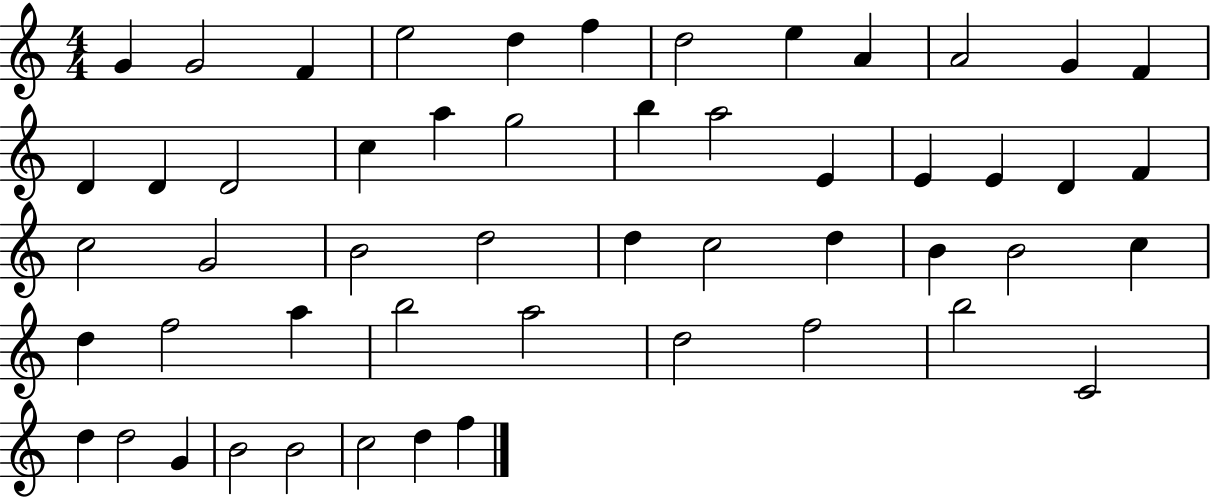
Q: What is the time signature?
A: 4/4